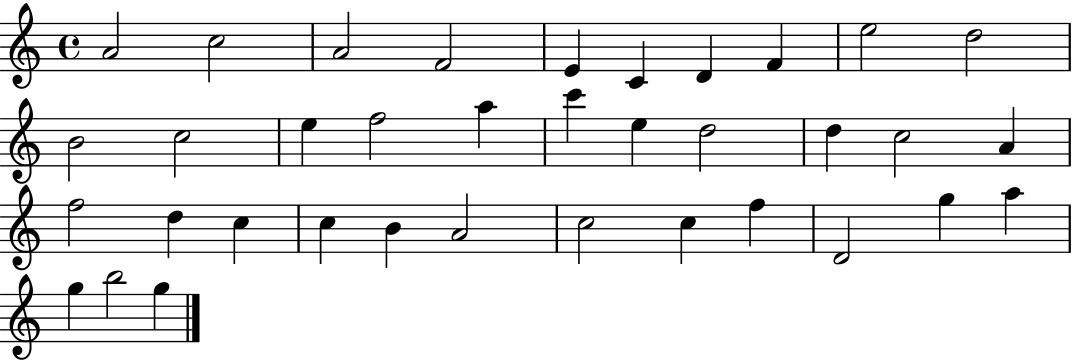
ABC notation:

X:1
T:
M:C
L:1/8
K:C
A4 c4 | A4 F4 | E2 C2 D2 F2 | e4 d4 |
B4 c4 | e2 f4 a2 | c'2 e2 d4 | d2 c4 A2 |
f4 d2 c2 | c2 B2 A4 | c4 c2 f2 | D4 g2 a2 |
g2 b4 g2 |]